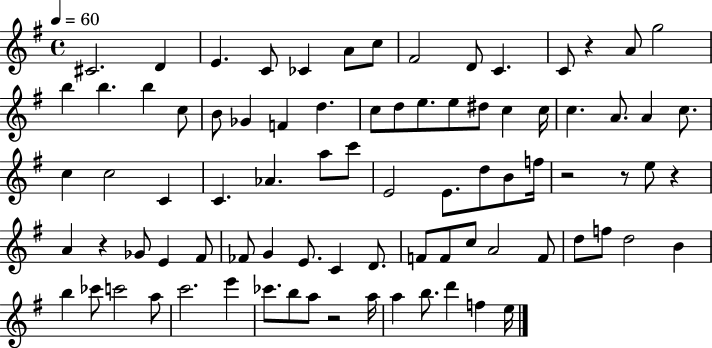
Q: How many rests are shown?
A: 6